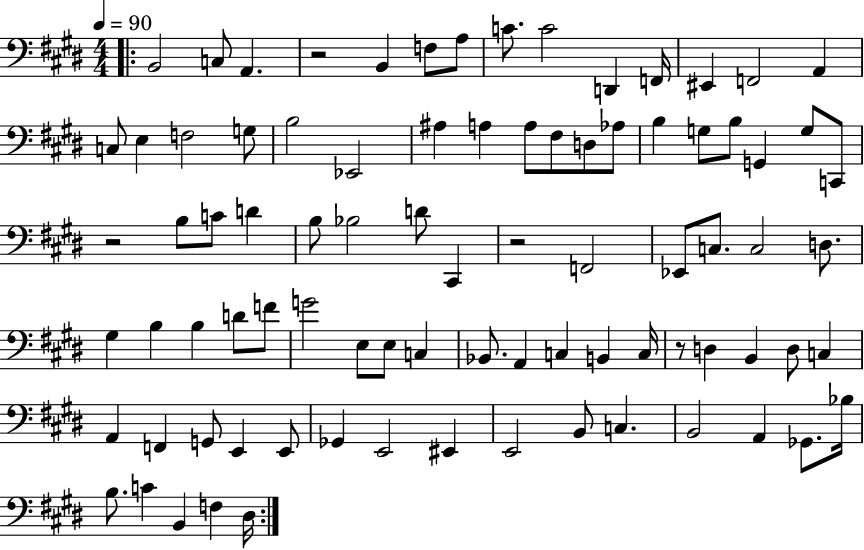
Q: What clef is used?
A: bass